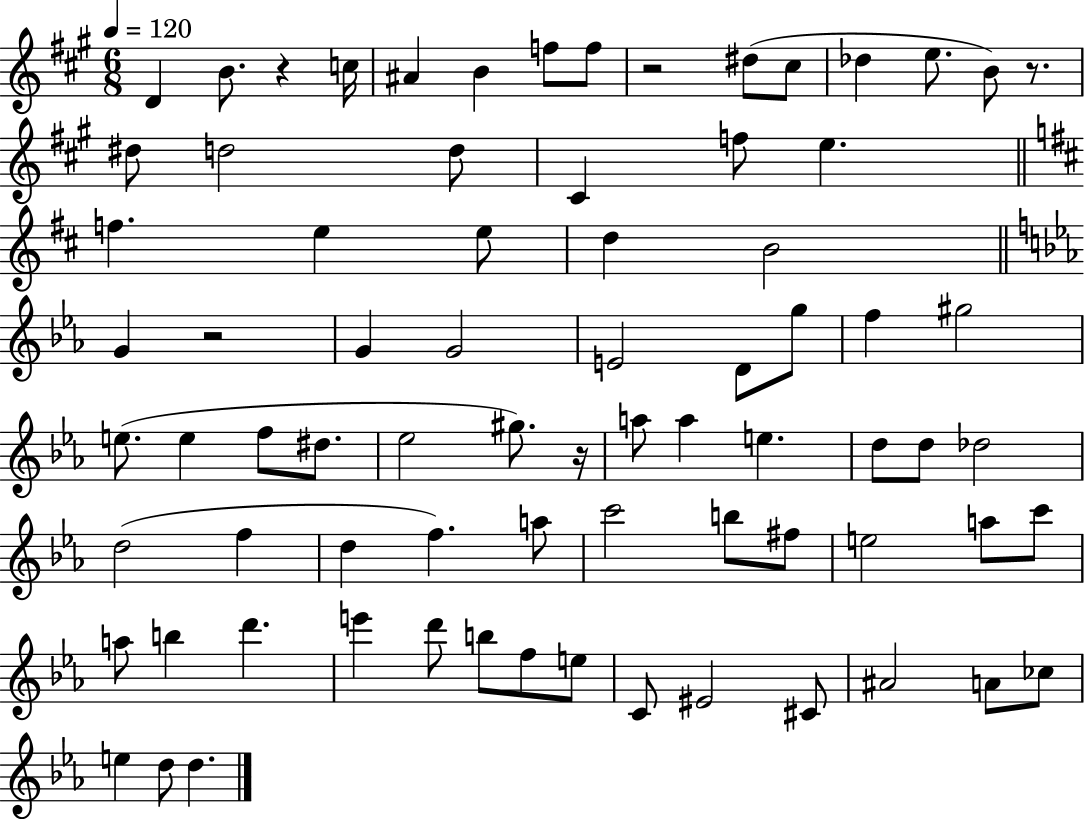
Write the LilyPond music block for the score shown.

{
  \clef treble
  \numericTimeSignature
  \time 6/8
  \key a \major
  \tempo 4 = 120
  d'4 b'8. r4 c''16 | ais'4 b'4 f''8 f''8 | r2 dis''8( cis''8 | des''4 e''8. b'8) r8. | \break dis''8 d''2 d''8 | cis'4 f''8 e''4. | \bar "||" \break \key b \minor f''4. e''4 e''8 | d''4 b'2 | \bar "||" \break \key ees \major g'4 r2 | g'4 g'2 | e'2 d'8 g''8 | f''4 gis''2 | \break e''8.( e''4 f''8 dis''8. | ees''2 gis''8.) r16 | a''8 a''4 e''4. | d''8 d''8 des''2 | \break d''2( f''4 | d''4 f''4.) a''8 | c'''2 b''8 fis''8 | e''2 a''8 c'''8 | \break a''8 b''4 d'''4. | e'''4 d'''8 b''8 f''8 e''8 | c'8 eis'2 cis'8 | ais'2 a'8 ces''8 | \break e''4 d''8 d''4. | \bar "|."
}